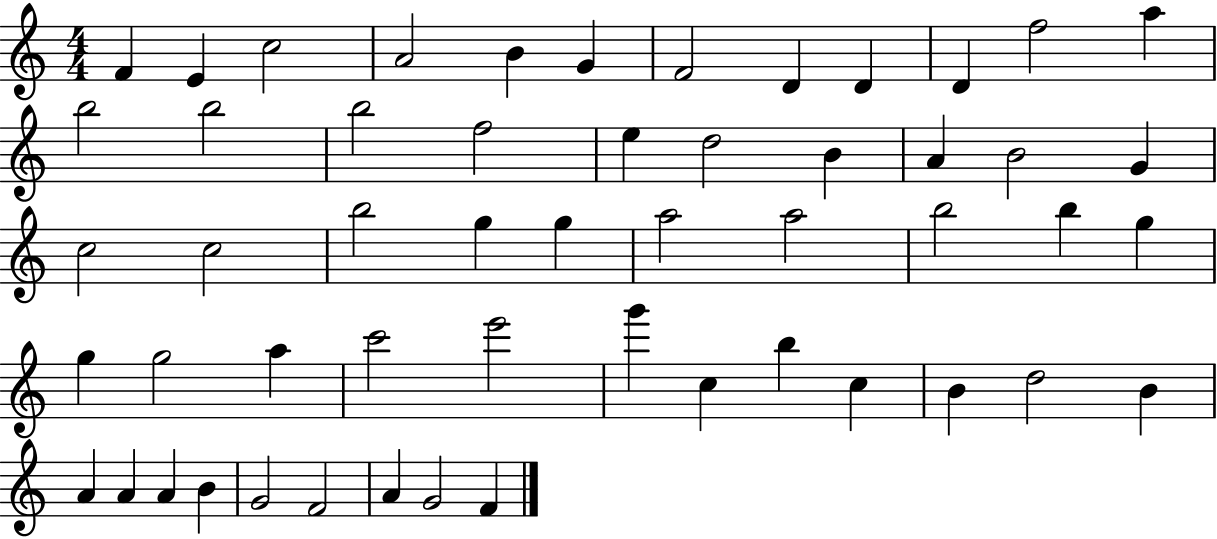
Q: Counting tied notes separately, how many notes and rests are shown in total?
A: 53